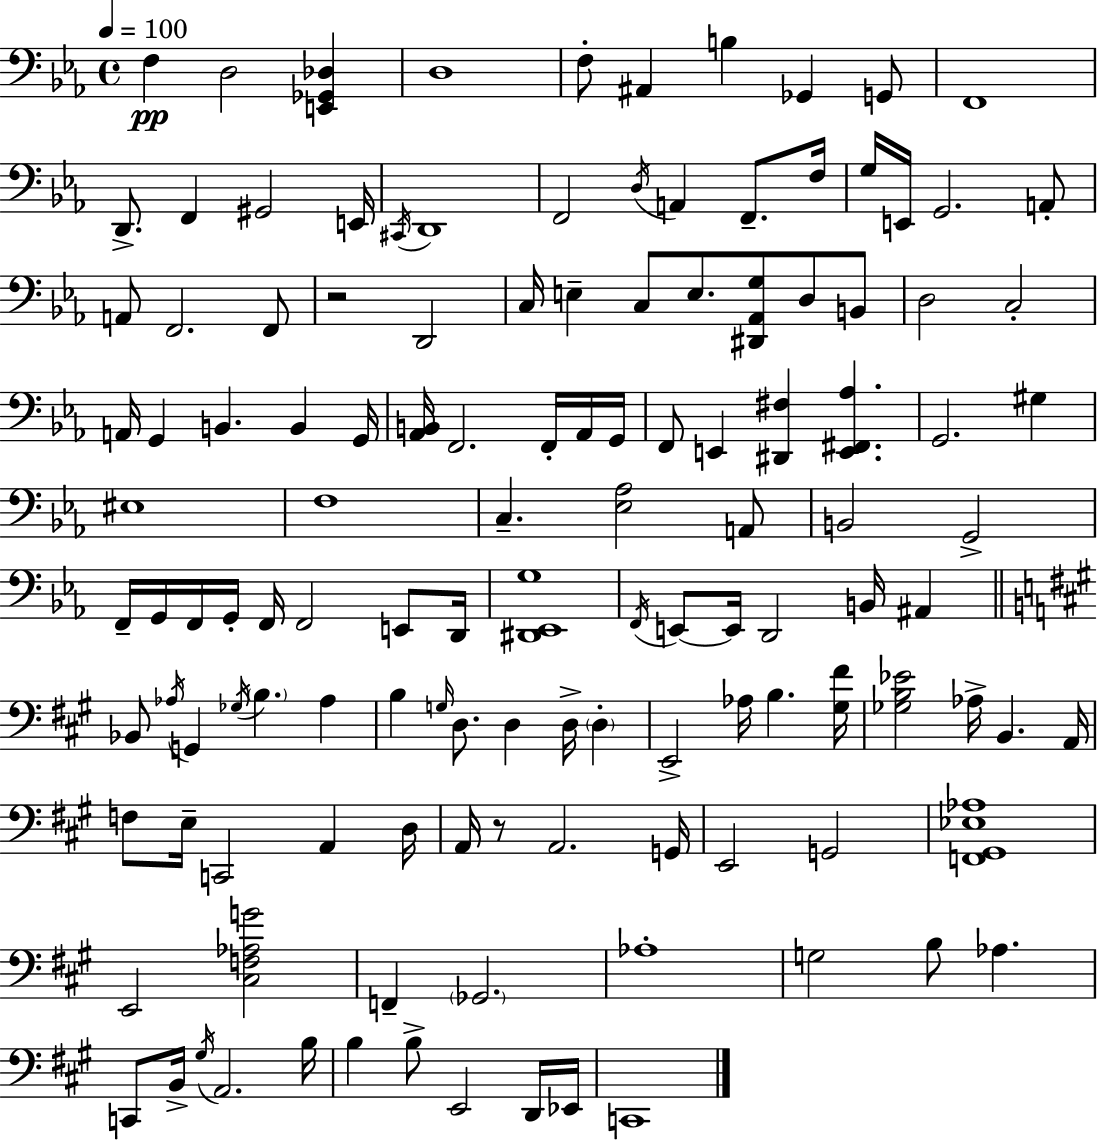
F3/q D3/h [E2,Gb2,Db3]/q D3/w F3/e A#2/q B3/q Gb2/q G2/e F2/w D2/e. F2/q G#2/h E2/s {C#2/s} D2/w F2/h {D3/s} A2/q F2/e. F3/s G3/s E2/s G2/h. A2/e A2/e F2/h. F2/e R/h D2/h C3/s E3/q C3/e E3/e. [D#2,Ab2,G3]/e D3/e B2/e D3/h C3/h A2/s G2/q B2/q. B2/q G2/s [Ab2,B2]/s F2/h. F2/s Ab2/s G2/s F2/e E2/q [D#2,F#3]/q [E2,F#2,Ab3]/q. G2/h. G#3/q E#3/w F3/w C3/q. [Eb3,Ab3]/h A2/e B2/h G2/h F2/s G2/s F2/s G2/s F2/s F2/h E2/e D2/s [D#2,Eb2,G3]/w {F2/s} E2/e E2/s D2/h B2/s A#2/q Bb2/e {Ab3/s} G2/q {Gb3/s} B3/q. Ab3/q B3/q {G3/s} D3/e. D3/q D3/s D3/q E2/h Ab3/s B3/q. [G#3,F#4]/s [Gb3,B3,Eb4]/h Ab3/s B2/q. A2/s F3/e E3/s C2/h A2/q D3/s A2/s R/e A2/h. G2/s E2/h G2/h [F2,G#2,Eb3,Ab3]/w E2/h [C#3,F3,Ab3,G4]/h F2/q Gb2/h. Ab3/w G3/h B3/e Ab3/q. C2/e B2/s {G#3/s} A2/h. B3/s B3/q B3/e E2/h D2/s Eb2/s C2/w